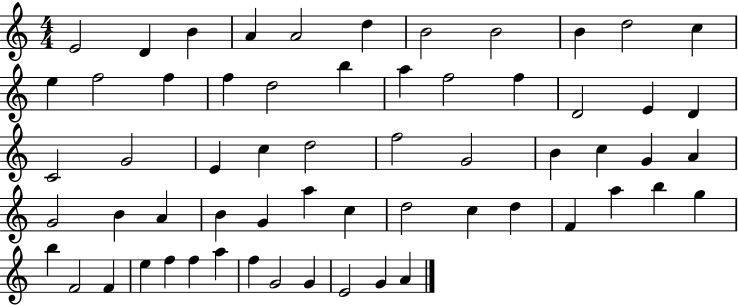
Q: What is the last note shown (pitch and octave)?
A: A4